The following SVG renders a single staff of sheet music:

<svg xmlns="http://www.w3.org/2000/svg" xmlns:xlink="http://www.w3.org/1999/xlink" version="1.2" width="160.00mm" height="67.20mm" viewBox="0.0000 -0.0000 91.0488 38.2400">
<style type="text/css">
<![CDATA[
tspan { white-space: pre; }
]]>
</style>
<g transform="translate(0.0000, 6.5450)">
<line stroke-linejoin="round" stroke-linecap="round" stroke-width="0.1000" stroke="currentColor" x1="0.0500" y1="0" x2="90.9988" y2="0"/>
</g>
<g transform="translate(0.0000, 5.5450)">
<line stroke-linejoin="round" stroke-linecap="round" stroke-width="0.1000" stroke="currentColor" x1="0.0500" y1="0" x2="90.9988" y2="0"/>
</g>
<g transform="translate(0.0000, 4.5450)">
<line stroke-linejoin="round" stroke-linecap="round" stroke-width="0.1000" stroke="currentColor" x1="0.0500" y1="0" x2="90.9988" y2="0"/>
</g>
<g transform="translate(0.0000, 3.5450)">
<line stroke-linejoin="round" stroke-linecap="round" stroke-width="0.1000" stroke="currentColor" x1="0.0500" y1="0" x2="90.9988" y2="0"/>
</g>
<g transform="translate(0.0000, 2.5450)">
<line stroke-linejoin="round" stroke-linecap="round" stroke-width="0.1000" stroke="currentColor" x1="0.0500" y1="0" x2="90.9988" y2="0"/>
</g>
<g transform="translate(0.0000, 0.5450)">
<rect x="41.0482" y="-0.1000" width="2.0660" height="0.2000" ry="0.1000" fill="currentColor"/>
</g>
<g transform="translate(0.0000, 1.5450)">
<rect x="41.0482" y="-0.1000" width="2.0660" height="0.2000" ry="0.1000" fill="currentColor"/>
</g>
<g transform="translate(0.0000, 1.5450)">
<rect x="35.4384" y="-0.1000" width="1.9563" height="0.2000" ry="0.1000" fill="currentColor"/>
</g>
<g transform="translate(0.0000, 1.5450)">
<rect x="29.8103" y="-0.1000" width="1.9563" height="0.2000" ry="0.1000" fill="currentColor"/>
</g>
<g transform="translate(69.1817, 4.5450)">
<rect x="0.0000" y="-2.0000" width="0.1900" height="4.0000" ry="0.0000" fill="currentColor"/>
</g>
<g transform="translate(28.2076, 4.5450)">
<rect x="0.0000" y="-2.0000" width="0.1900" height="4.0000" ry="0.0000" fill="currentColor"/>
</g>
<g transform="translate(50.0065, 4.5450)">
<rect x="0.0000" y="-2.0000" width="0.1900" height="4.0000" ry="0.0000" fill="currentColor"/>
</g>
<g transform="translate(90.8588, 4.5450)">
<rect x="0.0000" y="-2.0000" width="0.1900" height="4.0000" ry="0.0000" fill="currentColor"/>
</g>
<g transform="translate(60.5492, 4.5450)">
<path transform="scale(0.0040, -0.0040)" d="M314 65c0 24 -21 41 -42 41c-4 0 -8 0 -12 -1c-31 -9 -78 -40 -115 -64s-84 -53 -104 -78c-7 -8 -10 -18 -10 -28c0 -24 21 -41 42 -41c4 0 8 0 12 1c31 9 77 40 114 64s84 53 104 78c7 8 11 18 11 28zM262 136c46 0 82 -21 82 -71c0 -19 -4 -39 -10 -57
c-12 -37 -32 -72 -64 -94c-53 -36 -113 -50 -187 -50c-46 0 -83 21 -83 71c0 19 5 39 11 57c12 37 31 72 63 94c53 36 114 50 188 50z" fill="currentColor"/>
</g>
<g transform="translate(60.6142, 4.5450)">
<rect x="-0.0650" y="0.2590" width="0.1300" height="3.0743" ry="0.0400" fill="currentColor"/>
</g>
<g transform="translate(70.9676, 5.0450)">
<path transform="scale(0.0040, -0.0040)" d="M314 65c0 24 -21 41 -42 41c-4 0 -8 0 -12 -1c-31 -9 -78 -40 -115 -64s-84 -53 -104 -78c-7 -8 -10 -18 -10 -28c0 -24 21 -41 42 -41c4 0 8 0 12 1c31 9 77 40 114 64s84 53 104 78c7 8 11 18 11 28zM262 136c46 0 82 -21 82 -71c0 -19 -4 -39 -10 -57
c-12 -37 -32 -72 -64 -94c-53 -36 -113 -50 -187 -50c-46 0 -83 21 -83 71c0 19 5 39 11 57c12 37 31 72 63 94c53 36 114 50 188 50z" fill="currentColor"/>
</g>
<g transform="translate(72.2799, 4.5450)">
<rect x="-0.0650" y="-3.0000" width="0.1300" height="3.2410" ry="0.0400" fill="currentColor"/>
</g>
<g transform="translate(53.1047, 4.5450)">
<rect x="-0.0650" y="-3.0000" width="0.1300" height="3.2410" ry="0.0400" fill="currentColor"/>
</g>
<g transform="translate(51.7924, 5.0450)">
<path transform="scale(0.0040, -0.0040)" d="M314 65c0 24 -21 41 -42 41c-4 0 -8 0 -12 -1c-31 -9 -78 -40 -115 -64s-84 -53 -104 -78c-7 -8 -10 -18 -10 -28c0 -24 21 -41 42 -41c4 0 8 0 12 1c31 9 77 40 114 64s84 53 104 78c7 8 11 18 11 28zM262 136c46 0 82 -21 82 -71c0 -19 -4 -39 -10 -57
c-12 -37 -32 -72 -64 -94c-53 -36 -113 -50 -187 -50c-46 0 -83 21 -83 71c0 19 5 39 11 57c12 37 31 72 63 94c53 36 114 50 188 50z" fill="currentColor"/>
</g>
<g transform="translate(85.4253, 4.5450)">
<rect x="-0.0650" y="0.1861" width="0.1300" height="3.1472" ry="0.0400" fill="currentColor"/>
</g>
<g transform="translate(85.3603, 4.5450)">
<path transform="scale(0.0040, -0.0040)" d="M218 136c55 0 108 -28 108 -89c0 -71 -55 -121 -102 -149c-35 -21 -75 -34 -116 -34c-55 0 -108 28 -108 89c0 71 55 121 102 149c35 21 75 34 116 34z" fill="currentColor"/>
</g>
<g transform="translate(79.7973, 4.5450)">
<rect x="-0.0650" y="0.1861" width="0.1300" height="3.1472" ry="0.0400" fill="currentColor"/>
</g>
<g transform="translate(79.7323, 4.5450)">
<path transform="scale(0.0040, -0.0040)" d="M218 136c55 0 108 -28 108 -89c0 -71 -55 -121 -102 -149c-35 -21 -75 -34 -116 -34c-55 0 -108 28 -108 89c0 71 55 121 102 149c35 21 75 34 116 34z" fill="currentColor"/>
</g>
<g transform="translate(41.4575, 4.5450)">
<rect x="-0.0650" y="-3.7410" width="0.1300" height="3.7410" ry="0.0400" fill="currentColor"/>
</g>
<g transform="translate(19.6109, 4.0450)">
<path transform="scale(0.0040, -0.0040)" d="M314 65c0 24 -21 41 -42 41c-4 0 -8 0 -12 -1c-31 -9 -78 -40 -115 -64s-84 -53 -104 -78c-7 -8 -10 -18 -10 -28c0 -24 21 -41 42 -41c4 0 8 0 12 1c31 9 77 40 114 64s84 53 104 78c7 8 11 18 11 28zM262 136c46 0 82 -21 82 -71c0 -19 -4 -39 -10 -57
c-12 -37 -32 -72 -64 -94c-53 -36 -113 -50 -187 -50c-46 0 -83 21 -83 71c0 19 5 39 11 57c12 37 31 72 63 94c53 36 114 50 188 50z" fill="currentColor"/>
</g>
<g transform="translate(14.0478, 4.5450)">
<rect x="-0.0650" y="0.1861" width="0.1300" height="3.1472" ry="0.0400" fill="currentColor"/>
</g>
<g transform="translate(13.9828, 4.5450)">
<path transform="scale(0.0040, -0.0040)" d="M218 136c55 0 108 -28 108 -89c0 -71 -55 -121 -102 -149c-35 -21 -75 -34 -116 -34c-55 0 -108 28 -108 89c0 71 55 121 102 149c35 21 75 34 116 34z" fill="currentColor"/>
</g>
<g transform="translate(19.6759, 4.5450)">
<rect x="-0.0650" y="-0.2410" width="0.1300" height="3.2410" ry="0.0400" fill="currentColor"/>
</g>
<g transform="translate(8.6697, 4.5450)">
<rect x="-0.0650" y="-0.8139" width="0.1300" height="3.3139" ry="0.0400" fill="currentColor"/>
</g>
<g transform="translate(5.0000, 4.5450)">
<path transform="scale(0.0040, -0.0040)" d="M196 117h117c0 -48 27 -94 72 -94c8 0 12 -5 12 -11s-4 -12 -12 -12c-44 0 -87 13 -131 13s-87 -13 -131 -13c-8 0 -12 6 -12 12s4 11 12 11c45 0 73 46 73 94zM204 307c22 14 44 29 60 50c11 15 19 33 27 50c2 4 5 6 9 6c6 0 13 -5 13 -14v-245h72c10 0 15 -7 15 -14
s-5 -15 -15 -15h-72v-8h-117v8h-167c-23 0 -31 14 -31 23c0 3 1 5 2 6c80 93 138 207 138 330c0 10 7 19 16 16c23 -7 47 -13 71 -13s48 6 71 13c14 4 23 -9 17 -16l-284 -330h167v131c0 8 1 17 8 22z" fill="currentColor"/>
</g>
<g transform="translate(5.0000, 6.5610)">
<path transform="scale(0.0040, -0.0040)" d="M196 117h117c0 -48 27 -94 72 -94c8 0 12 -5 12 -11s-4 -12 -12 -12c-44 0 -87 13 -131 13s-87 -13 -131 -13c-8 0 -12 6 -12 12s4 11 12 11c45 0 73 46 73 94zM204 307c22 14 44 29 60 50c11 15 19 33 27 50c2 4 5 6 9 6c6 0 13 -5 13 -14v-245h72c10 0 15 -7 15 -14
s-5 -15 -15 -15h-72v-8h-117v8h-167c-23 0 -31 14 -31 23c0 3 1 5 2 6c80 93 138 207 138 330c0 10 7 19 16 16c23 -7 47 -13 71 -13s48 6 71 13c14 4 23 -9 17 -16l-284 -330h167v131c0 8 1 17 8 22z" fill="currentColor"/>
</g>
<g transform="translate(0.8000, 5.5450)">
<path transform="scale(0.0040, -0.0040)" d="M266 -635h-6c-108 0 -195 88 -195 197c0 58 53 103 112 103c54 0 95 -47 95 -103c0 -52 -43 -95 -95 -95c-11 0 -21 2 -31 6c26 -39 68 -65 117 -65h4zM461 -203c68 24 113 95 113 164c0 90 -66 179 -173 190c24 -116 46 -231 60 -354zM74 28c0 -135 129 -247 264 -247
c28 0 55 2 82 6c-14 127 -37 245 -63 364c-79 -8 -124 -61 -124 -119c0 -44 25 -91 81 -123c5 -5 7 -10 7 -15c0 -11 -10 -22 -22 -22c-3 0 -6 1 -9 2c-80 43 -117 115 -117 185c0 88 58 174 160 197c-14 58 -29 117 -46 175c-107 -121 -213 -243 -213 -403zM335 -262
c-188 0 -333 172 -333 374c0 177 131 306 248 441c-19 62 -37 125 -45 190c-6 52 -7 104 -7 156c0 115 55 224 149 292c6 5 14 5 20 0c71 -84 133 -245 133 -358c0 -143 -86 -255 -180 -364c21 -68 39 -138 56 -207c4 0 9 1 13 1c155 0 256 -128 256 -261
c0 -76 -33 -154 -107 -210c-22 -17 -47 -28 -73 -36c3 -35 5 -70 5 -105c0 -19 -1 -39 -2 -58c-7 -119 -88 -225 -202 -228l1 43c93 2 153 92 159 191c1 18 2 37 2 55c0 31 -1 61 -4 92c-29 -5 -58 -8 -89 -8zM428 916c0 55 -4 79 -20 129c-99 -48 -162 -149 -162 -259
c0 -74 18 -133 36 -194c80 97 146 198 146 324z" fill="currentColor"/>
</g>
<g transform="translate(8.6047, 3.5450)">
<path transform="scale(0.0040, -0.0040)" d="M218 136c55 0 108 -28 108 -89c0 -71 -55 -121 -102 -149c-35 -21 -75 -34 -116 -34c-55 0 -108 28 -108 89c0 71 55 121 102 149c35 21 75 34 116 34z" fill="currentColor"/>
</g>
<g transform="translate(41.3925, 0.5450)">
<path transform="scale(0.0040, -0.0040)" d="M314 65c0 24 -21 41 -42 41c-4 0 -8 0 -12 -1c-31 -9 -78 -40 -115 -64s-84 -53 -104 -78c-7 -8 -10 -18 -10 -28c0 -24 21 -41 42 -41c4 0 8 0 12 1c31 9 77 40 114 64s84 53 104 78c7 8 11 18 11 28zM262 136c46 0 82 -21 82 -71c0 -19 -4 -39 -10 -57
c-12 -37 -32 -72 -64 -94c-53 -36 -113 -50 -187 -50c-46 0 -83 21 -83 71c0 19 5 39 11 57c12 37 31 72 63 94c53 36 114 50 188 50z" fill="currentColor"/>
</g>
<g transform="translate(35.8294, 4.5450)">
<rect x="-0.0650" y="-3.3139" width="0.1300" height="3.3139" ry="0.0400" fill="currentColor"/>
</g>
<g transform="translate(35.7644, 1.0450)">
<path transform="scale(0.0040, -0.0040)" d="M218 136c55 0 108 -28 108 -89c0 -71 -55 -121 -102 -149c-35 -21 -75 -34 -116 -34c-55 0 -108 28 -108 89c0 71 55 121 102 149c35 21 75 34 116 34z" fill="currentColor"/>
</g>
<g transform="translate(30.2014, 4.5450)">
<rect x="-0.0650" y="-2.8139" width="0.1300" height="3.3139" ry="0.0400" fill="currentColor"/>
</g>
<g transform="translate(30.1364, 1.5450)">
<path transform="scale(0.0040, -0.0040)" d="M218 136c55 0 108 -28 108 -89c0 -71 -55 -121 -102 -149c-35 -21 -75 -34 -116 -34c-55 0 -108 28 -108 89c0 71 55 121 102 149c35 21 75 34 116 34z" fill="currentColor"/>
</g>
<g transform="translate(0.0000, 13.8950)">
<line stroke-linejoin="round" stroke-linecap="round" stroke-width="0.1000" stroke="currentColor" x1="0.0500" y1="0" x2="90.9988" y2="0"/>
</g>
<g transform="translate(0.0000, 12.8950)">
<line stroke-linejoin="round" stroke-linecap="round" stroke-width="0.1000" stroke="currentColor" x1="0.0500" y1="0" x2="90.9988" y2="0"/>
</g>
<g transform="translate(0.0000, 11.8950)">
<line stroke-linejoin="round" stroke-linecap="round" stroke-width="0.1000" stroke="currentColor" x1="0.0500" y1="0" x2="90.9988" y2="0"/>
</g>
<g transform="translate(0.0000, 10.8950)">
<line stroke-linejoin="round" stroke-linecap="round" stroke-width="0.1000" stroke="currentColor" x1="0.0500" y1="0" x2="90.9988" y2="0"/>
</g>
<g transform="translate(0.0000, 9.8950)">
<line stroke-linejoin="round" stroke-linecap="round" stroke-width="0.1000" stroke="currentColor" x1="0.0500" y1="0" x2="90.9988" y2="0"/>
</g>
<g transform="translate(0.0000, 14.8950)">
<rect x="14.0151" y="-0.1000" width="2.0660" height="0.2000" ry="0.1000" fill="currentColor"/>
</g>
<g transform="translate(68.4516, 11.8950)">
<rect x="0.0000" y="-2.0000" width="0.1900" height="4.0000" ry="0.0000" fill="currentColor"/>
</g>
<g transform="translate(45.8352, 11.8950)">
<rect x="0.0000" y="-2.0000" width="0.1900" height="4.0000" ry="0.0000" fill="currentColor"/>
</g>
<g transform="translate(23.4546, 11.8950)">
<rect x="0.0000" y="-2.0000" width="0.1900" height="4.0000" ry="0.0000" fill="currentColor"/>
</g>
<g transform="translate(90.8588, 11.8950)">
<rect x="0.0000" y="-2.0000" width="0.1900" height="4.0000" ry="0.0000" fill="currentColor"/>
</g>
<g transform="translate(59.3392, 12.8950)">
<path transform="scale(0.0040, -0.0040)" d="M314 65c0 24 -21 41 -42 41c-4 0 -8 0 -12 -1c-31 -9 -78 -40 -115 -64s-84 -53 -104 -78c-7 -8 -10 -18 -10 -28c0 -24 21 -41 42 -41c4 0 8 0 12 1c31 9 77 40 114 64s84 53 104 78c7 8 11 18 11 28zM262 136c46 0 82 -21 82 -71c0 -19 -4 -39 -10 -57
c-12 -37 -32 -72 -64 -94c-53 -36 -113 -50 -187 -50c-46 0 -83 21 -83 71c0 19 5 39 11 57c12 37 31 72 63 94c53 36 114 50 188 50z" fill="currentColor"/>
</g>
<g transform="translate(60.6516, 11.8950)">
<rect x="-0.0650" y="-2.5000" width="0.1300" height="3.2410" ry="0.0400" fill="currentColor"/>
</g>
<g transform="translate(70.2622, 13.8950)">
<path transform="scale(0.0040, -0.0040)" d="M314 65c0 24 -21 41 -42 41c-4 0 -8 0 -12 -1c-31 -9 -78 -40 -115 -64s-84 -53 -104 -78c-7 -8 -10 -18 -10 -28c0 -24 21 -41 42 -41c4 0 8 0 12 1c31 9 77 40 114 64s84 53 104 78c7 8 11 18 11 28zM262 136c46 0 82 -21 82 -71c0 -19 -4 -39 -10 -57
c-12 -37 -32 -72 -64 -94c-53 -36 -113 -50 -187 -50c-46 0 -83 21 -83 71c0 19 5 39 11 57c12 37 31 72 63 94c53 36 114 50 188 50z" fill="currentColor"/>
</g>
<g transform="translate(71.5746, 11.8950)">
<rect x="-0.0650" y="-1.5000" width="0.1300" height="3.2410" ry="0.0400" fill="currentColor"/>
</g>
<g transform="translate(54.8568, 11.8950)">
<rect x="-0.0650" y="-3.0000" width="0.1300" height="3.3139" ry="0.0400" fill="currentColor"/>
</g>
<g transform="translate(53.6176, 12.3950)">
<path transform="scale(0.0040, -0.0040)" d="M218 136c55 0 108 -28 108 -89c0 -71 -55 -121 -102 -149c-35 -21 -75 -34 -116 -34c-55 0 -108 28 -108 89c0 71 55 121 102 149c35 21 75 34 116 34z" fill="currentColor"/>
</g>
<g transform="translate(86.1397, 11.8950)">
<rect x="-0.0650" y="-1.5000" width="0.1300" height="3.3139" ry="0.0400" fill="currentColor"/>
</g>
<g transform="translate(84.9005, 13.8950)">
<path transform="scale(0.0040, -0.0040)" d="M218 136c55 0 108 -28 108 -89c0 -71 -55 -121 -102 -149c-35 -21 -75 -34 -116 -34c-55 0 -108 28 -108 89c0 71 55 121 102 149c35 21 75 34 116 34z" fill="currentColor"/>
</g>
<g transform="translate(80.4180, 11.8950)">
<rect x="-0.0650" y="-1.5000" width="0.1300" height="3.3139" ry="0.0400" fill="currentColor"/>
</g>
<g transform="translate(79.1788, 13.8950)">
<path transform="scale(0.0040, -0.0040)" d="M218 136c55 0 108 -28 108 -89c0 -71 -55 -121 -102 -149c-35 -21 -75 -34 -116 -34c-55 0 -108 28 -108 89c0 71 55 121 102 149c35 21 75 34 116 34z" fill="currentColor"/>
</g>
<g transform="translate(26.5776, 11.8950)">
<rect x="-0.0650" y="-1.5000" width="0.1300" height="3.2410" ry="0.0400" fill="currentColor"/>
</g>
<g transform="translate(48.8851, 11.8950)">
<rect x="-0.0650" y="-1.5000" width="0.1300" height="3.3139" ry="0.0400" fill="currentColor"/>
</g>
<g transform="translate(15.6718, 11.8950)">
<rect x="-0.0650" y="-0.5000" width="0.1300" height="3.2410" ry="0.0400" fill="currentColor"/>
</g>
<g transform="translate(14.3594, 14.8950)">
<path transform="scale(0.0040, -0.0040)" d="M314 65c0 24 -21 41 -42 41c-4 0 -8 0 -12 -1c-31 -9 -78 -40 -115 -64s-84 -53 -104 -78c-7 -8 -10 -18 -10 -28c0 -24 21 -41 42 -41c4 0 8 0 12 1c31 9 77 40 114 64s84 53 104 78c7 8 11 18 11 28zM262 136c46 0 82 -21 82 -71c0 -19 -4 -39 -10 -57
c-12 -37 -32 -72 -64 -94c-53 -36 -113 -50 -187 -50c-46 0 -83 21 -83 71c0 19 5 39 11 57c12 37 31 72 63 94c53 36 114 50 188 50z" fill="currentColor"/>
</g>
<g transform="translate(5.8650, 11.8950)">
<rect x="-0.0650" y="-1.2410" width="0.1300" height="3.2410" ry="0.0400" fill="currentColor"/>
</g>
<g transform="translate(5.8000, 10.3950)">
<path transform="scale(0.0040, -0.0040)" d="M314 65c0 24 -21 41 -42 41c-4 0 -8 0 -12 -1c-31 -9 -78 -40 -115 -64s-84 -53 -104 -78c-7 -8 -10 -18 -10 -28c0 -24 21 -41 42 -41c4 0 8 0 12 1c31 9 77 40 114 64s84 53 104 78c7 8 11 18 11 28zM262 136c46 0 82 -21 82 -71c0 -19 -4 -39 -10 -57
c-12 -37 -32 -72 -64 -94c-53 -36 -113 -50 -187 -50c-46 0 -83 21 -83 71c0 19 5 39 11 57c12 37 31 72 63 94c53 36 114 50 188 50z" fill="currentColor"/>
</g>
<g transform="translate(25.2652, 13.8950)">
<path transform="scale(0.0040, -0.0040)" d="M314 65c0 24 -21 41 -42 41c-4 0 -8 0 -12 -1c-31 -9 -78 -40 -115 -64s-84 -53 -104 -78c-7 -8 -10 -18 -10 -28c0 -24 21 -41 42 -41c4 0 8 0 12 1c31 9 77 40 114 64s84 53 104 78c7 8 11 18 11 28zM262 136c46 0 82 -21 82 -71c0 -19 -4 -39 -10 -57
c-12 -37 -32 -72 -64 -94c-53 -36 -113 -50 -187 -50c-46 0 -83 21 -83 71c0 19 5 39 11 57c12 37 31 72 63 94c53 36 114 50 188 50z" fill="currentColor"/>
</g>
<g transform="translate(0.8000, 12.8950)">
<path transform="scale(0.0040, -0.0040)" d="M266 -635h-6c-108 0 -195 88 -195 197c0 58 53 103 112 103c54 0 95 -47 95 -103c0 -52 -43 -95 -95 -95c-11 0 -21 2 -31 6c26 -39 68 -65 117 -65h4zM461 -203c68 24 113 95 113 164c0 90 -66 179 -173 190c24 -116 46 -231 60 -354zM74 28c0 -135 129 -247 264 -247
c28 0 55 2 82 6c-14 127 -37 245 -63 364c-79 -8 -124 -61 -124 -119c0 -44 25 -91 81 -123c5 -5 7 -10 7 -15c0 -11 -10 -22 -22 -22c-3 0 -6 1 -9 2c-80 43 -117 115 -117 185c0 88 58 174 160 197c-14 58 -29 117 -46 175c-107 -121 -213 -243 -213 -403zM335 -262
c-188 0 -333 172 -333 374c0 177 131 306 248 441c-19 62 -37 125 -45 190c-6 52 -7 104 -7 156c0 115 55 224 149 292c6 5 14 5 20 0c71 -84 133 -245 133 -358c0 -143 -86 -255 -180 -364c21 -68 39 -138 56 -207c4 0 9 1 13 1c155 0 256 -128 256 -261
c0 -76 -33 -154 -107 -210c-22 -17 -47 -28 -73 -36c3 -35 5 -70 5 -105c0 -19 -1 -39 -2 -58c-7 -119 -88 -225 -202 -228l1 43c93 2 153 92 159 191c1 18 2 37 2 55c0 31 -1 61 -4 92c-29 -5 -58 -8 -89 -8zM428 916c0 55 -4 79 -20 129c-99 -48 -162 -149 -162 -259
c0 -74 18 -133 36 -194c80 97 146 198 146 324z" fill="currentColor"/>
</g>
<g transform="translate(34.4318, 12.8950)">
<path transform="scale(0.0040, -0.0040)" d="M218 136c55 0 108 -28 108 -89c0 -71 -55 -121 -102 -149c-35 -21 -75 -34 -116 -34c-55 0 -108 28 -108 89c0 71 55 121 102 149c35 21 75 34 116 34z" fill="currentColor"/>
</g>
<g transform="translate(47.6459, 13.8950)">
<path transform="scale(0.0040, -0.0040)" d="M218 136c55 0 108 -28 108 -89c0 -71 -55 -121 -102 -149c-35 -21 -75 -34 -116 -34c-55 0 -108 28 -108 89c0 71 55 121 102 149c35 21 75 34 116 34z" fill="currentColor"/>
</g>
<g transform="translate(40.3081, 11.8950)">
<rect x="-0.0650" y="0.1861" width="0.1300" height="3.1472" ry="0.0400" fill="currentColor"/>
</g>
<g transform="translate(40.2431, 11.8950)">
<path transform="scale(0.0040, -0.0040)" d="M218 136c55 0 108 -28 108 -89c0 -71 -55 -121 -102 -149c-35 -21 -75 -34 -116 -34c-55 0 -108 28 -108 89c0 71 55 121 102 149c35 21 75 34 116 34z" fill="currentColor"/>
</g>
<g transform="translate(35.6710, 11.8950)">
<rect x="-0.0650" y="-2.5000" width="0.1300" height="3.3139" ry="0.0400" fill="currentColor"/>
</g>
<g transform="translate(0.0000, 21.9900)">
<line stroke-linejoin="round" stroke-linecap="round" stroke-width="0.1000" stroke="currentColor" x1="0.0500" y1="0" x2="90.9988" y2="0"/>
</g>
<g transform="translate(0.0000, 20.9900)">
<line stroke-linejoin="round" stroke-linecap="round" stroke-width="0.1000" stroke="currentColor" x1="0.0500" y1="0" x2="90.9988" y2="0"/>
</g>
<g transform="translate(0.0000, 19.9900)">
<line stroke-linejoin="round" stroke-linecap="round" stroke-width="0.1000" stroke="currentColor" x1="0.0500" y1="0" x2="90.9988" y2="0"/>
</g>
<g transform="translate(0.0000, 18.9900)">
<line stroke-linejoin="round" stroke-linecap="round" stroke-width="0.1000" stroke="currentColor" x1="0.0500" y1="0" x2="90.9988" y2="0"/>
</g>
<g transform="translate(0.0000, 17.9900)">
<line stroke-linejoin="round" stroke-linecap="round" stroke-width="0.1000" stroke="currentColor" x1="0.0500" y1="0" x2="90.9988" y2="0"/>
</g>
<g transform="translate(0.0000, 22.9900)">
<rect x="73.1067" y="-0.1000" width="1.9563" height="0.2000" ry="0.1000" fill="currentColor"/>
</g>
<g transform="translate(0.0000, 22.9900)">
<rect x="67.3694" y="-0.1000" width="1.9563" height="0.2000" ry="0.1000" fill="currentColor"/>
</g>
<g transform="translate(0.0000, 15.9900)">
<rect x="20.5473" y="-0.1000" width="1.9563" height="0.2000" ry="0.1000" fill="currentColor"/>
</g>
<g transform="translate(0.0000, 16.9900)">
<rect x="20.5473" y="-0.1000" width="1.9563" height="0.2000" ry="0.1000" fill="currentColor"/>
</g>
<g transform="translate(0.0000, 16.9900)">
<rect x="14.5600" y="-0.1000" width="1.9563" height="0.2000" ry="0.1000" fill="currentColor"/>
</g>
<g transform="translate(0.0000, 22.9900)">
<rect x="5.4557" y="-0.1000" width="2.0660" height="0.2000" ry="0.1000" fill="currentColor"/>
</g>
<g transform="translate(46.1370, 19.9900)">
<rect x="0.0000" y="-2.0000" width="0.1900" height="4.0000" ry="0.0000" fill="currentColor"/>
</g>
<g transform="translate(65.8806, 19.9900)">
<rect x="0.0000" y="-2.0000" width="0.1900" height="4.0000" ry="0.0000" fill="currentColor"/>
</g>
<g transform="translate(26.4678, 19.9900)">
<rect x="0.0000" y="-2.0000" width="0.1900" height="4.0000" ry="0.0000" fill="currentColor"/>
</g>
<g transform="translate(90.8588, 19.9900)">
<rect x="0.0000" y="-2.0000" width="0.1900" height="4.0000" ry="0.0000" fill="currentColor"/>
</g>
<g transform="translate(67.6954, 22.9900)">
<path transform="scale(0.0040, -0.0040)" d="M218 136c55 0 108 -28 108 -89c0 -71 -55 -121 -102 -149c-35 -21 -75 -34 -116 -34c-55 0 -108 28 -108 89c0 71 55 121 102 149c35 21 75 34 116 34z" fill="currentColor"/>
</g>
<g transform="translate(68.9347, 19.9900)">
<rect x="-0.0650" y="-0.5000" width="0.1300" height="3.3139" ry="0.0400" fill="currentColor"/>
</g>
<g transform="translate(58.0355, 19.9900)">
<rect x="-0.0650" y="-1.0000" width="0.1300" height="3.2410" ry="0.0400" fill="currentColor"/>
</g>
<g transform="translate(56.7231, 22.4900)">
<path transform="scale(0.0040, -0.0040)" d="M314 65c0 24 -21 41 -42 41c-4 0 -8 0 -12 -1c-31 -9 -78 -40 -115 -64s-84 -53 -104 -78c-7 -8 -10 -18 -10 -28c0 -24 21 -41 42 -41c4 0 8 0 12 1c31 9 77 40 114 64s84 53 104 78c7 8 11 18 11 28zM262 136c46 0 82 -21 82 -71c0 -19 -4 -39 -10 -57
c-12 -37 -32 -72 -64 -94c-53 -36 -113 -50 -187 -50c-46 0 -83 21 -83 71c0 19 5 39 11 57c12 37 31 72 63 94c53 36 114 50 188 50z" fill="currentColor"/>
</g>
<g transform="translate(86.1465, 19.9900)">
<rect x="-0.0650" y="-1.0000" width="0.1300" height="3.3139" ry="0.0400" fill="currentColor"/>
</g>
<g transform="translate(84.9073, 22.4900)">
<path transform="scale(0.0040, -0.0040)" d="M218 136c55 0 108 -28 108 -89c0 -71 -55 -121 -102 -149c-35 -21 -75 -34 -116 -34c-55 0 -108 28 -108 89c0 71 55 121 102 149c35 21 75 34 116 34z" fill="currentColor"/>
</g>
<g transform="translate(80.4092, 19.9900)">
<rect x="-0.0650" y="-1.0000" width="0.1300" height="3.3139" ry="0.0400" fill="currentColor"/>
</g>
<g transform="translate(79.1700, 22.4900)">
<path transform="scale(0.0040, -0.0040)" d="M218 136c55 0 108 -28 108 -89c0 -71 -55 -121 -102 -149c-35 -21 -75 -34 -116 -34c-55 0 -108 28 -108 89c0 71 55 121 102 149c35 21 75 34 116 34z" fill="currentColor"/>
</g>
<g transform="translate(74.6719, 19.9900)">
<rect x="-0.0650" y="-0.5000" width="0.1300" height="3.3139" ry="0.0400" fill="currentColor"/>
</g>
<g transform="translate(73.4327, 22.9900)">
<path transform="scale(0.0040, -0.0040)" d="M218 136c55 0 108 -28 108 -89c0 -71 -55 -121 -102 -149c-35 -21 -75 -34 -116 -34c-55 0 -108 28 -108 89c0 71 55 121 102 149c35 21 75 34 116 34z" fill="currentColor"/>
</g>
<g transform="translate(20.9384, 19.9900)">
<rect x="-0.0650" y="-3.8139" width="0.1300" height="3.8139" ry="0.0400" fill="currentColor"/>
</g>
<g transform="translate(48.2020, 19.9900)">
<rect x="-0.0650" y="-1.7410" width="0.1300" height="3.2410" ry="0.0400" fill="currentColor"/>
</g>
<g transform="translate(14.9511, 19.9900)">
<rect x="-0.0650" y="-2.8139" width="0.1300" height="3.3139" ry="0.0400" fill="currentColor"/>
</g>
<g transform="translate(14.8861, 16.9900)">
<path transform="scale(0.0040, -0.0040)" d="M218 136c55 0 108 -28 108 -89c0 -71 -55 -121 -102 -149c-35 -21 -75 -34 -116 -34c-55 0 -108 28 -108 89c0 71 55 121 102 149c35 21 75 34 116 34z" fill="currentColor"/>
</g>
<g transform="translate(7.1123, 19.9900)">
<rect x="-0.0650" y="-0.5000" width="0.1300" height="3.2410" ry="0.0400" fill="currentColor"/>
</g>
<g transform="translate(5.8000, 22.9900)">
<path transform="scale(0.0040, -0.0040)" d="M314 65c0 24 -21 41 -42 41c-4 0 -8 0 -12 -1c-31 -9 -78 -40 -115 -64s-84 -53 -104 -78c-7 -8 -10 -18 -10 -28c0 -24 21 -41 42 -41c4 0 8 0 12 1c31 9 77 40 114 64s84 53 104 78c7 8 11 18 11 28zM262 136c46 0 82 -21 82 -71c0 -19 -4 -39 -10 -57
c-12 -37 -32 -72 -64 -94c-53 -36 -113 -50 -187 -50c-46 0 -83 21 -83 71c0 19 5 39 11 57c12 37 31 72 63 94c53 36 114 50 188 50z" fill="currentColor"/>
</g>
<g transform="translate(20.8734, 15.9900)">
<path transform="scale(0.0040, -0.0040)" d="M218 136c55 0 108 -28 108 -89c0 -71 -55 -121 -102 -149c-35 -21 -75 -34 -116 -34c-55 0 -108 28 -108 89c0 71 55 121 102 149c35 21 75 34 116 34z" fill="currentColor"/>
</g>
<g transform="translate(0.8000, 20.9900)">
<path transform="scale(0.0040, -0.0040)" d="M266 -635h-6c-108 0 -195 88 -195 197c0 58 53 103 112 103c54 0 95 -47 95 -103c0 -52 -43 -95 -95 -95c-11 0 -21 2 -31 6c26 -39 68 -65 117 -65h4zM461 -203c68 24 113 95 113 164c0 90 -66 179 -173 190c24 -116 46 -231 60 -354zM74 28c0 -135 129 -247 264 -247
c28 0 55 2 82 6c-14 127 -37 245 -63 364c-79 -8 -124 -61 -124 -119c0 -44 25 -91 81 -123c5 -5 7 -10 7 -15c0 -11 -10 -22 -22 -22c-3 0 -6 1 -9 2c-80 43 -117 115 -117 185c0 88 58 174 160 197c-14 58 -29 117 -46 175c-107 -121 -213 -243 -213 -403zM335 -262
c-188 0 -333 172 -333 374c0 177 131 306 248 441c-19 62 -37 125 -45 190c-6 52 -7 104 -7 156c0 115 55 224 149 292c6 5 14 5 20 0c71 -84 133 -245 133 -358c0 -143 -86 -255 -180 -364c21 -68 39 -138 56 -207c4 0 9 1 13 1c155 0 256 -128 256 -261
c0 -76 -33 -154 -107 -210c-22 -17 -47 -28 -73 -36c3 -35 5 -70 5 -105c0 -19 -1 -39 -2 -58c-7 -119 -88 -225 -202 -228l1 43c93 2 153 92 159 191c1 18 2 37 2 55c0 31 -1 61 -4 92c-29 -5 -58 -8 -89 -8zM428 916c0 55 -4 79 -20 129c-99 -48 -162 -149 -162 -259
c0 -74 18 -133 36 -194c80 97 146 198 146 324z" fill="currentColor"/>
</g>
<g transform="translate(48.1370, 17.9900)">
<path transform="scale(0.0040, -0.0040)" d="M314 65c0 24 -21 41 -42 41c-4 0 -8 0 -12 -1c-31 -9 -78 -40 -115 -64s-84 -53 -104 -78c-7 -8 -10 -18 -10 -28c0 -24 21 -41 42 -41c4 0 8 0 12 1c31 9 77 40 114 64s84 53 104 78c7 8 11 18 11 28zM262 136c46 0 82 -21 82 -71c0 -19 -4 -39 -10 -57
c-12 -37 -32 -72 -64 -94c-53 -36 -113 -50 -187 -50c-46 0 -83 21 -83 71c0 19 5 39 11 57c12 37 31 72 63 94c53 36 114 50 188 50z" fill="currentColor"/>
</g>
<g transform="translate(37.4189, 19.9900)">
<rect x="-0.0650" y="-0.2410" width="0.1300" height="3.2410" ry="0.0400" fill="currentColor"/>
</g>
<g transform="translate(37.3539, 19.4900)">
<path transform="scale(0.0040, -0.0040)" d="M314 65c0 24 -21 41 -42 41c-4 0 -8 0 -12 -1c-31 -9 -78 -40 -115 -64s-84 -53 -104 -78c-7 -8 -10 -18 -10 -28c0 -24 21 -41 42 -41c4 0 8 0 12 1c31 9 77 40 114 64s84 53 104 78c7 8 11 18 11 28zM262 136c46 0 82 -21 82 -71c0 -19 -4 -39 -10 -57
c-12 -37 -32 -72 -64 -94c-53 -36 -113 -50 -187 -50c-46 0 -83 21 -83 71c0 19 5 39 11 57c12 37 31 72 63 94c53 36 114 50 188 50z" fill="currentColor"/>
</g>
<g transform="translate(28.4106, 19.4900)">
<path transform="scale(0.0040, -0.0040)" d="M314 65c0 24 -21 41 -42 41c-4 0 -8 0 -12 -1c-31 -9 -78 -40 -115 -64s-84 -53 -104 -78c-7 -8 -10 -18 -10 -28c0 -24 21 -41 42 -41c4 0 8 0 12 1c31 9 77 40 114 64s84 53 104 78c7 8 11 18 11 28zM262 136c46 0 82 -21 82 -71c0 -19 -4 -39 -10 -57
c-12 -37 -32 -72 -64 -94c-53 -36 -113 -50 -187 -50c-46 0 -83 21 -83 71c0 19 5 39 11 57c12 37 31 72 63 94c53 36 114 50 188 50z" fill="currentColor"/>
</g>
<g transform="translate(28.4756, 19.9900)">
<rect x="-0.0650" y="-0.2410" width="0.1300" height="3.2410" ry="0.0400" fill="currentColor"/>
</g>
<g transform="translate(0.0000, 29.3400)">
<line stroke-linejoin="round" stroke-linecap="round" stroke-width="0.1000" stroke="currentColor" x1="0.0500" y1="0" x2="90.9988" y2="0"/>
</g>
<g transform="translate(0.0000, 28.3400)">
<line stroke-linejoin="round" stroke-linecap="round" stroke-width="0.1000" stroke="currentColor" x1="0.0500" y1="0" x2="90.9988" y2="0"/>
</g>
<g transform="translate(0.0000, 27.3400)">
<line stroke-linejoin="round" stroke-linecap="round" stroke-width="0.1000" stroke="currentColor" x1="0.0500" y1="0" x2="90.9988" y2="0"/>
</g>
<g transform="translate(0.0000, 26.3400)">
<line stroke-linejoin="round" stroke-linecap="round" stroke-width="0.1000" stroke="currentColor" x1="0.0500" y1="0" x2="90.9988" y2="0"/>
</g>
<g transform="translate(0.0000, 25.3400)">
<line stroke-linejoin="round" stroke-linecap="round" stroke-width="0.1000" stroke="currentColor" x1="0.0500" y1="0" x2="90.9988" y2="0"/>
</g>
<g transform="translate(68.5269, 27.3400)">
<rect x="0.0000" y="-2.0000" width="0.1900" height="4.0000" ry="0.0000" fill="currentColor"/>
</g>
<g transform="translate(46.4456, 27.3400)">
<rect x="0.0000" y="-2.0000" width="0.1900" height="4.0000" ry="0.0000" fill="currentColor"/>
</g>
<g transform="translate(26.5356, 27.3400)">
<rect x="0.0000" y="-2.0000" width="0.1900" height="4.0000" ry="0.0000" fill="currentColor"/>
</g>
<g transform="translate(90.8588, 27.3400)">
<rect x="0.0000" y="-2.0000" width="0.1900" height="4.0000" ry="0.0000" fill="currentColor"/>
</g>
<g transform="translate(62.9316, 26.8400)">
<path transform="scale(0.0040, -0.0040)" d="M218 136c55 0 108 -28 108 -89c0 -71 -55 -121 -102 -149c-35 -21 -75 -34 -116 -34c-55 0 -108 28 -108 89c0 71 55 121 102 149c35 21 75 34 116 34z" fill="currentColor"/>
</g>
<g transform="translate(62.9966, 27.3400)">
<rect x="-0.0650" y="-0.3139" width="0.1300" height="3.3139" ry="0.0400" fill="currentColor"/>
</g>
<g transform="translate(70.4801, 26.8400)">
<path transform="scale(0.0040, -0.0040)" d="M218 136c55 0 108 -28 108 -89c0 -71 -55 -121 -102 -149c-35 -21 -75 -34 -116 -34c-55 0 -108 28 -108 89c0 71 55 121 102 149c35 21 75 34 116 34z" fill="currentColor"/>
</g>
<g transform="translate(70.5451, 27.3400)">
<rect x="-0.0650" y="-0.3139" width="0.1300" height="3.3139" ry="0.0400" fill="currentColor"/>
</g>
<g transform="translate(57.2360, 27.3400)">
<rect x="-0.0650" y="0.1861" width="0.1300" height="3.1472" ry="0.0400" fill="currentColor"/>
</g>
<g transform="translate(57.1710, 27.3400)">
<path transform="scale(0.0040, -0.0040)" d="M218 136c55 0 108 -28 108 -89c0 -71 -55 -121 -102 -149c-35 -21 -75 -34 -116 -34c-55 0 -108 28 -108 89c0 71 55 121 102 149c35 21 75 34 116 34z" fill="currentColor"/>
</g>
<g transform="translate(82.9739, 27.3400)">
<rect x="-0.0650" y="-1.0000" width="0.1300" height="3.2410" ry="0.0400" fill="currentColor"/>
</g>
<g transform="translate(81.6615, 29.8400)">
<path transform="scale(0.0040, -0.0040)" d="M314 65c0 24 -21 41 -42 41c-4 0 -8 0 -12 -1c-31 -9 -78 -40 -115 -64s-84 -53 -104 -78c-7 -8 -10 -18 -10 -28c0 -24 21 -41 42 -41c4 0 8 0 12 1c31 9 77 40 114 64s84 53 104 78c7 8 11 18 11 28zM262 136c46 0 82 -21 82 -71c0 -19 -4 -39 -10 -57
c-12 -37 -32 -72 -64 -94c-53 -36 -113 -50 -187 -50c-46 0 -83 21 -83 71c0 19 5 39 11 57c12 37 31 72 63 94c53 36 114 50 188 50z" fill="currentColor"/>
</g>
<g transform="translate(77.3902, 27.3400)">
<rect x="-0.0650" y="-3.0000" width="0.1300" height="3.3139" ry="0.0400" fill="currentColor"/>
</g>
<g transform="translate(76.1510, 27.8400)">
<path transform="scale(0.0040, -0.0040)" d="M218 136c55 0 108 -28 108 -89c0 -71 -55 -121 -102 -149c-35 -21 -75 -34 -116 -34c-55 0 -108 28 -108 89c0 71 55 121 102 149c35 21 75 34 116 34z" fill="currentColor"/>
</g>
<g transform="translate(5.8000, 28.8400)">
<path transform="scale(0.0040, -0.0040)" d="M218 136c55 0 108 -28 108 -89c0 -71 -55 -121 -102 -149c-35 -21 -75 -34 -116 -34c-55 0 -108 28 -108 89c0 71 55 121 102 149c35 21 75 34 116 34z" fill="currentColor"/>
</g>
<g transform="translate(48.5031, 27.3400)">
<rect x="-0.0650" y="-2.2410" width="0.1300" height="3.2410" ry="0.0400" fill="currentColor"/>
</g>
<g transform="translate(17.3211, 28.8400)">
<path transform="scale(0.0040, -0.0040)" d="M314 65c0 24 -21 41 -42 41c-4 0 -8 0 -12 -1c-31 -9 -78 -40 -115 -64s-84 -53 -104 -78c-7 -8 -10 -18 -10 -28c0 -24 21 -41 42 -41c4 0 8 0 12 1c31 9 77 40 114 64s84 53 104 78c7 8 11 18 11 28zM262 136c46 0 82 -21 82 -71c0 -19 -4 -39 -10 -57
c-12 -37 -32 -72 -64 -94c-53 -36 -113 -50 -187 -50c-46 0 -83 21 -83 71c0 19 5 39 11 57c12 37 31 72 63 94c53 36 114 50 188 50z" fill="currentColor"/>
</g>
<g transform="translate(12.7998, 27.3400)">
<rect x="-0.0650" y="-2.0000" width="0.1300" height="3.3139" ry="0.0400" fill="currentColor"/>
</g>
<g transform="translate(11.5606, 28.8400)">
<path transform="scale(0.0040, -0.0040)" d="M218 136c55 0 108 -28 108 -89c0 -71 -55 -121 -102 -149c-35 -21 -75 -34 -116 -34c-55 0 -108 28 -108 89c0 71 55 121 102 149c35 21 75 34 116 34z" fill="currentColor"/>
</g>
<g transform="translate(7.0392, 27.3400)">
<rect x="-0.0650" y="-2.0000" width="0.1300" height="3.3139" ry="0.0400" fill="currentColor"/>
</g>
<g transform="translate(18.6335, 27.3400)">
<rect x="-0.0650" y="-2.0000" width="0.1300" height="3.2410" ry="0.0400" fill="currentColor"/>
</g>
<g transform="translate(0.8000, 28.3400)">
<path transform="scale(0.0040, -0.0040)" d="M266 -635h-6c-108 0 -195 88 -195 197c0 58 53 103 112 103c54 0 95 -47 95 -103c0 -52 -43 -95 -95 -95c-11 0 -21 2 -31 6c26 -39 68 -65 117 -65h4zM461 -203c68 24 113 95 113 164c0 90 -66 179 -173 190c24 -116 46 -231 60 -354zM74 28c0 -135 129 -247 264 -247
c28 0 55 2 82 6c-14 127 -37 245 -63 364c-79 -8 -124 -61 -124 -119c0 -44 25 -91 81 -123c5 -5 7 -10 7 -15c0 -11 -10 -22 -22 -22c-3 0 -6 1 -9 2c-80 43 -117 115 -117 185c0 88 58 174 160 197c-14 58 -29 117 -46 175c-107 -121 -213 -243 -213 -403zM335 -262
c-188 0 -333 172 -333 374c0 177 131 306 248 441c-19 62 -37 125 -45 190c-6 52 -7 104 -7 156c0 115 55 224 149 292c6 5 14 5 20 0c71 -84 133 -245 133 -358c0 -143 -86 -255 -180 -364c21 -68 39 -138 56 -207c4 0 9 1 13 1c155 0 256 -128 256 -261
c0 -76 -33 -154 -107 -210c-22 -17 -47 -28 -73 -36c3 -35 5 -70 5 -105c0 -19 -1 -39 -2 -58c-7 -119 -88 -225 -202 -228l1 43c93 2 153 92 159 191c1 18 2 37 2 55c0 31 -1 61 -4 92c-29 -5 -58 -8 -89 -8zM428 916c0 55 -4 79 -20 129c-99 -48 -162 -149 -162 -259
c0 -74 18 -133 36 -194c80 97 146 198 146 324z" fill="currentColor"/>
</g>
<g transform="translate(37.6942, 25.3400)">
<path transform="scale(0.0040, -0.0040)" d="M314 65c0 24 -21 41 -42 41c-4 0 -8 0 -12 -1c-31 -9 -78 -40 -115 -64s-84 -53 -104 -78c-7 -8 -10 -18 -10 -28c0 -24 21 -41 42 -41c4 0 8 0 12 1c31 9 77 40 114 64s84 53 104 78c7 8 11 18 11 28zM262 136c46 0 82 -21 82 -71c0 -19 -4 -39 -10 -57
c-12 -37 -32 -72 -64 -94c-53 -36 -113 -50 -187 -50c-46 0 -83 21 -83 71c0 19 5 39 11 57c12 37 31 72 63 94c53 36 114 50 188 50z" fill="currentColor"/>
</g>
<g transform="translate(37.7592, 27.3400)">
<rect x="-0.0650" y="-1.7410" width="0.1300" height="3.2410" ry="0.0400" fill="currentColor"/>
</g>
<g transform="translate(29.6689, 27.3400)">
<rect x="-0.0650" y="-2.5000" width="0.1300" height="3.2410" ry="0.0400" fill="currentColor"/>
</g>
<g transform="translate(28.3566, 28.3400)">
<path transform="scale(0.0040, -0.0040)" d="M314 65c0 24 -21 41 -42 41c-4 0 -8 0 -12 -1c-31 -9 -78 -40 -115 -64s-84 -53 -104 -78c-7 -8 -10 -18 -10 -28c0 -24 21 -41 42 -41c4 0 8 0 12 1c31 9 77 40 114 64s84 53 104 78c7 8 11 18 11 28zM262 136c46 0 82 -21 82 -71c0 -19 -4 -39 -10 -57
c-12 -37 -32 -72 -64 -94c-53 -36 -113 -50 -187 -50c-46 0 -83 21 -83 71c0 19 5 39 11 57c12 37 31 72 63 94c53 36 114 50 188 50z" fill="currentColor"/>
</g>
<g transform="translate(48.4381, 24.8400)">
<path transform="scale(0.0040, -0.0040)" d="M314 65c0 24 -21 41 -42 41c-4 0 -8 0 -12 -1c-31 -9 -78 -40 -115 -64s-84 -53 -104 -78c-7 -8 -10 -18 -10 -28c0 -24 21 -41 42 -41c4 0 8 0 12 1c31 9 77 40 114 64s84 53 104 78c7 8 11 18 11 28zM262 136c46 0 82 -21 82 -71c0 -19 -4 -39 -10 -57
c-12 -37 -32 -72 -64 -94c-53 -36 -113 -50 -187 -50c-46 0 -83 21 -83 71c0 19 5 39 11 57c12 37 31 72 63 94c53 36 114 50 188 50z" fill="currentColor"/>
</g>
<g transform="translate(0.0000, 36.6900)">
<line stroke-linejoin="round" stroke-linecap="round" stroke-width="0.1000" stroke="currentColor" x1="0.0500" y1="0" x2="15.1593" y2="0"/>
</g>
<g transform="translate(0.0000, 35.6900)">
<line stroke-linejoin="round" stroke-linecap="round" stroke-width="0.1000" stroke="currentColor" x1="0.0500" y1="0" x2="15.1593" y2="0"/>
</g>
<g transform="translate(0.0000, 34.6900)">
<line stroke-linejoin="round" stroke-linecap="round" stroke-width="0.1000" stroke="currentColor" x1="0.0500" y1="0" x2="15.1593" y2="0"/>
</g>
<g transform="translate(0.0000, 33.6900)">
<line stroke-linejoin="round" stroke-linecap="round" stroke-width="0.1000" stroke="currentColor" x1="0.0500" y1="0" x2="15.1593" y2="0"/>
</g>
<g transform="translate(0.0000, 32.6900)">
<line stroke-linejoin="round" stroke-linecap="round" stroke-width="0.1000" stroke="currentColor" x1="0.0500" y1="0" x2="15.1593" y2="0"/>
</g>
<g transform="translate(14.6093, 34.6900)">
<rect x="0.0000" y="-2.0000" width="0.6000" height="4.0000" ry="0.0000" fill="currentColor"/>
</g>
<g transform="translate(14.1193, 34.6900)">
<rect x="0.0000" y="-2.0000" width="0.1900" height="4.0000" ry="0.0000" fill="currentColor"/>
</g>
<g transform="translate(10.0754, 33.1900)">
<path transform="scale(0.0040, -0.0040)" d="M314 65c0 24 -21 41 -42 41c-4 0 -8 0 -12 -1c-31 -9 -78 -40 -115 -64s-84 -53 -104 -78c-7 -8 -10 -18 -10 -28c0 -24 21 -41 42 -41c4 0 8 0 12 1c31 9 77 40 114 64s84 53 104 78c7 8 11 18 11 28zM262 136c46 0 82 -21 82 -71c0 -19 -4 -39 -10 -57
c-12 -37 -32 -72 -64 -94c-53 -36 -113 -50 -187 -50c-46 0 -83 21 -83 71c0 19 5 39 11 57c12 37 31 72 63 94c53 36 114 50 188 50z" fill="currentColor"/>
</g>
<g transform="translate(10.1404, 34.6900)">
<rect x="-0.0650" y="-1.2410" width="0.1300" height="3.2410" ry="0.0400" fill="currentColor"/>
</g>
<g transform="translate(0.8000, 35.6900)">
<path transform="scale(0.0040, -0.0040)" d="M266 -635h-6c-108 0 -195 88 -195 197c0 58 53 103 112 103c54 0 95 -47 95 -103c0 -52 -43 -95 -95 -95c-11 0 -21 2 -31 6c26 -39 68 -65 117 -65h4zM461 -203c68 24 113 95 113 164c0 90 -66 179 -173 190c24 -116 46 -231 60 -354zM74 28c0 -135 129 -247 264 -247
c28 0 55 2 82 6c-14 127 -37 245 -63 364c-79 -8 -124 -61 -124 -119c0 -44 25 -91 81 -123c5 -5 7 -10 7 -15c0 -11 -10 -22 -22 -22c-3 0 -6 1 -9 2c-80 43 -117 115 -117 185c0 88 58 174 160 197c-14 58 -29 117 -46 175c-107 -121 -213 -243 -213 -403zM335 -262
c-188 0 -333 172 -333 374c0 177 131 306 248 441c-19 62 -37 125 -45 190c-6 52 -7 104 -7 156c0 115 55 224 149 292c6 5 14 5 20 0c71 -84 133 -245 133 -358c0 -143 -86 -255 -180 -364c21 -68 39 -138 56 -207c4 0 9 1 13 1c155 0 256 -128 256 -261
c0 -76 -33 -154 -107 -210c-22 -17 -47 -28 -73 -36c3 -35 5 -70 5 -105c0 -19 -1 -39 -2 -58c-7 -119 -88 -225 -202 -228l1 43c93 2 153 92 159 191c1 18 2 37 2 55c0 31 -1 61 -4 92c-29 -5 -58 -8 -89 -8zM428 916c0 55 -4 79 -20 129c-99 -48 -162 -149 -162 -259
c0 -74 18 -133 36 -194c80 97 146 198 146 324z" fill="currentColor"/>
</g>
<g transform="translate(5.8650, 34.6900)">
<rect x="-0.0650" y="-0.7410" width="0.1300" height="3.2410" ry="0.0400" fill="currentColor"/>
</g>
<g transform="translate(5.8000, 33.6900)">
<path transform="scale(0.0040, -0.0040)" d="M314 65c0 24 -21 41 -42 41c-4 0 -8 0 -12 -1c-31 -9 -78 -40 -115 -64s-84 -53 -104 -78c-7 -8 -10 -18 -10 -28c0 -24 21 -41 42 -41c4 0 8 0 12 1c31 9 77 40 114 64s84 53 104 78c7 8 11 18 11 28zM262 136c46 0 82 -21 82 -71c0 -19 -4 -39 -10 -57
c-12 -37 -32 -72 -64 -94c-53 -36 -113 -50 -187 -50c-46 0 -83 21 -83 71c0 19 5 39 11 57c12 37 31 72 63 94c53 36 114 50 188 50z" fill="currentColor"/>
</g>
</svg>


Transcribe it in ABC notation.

X:1
T:
M:4/4
L:1/8
K:C
d2 B2 c4 | a2 b2 c'4 | A4 B4 | A4 B2 B2 |
e4 C4 | E4 G2 B2 | E2 A2 G4 | E4 E2 E2 |
C4 a2 c'2 | c4 c4 | f4 D4 | C2 C2 D2 D2 |
F2 F2 F4 | G4 f4 | g4 B2 c2 | c2 A2 D4 |
d4 e4 |]